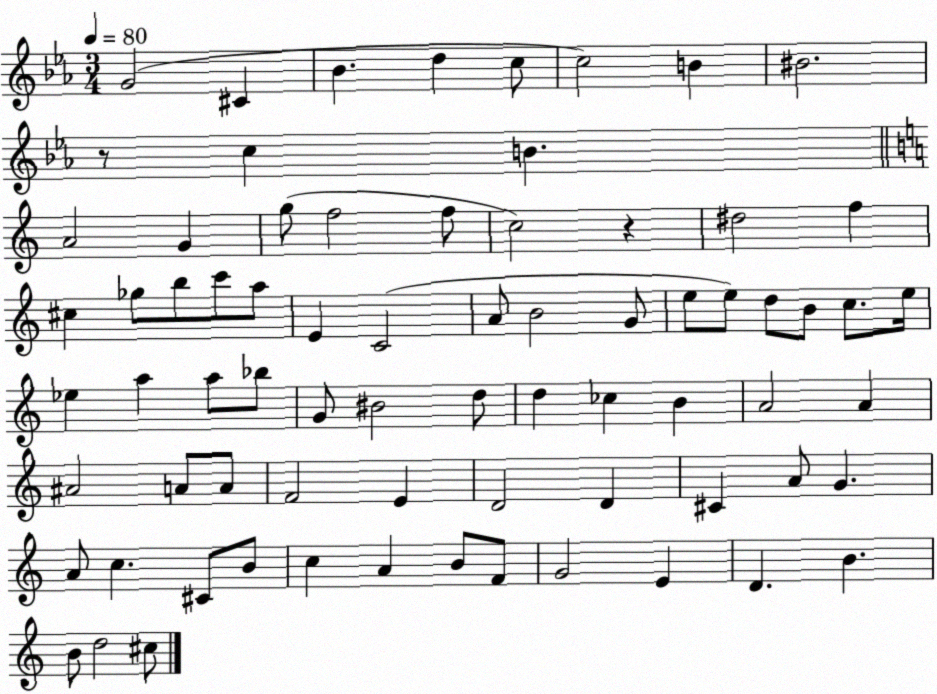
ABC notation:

X:1
T:
M:3/4
L:1/8
Q:1/4=80
K:Eb
(G4 ^C2 | B3 d2 c | c4) =B2 | ^B6 |
z c2 =B3 ||
K:C
A4 G2 | (g f4 f | c4) z2 | ^d4 f2 |
^c2 _g b =c' a | E2 (C4 | A B4 G | e e) d B c3/2 e/2 |
_e2 a2 a _b | G ^B4 d | d2 _c2 B2 | A4 A2 |
^A4 =A =A | F4 E2 | D4 D2 | ^C2 A G3 |
A c3 ^C B | c2 A2 B F | G4 E2 | D3 B3 |
B d4 ^c |]